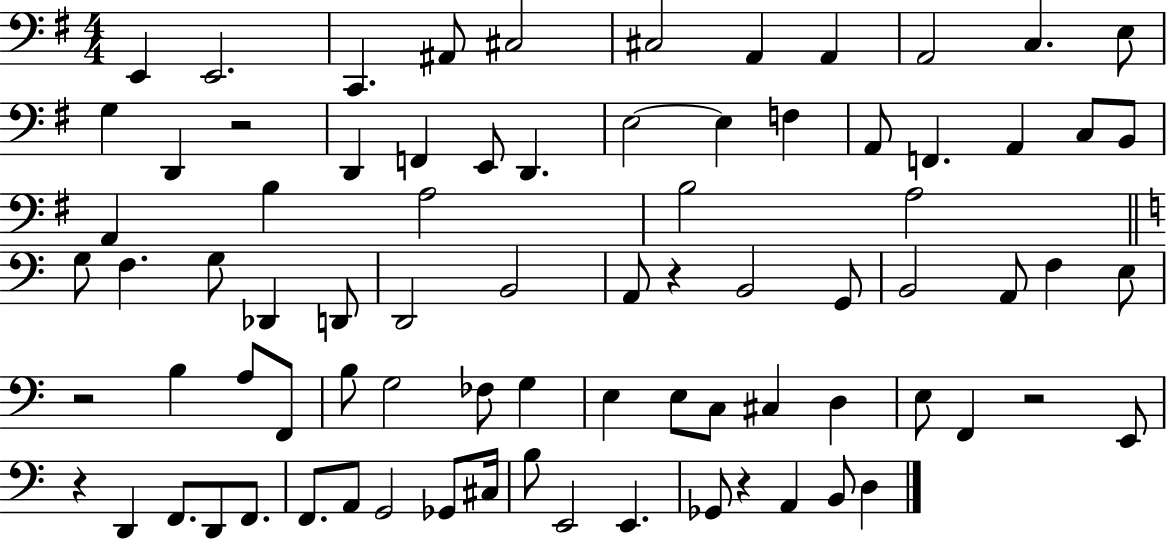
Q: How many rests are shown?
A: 6